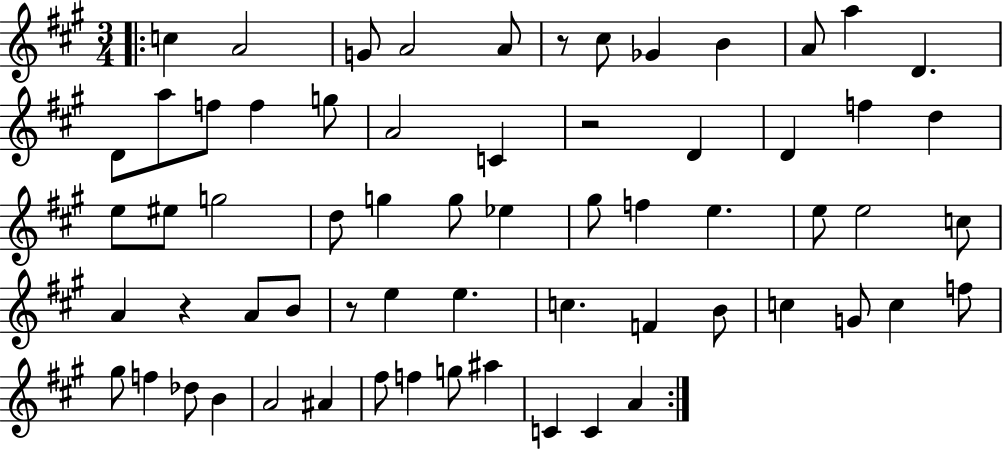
C5/q A4/h G4/e A4/h A4/e R/e C#5/e Gb4/q B4/q A4/e A5/q D4/q. D4/e A5/e F5/e F5/q G5/e A4/h C4/q R/h D4/q D4/q F5/q D5/q E5/e E#5/e G5/h D5/e G5/q G5/e Eb5/q G#5/e F5/q E5/q. E5/e E5/h C5/e A4/q R/q A4/e B4/e R/e E5/q E5/q. C5/q. F4/q B4/e C5/q G4/e C5/q F5/e G#5/e F5/q Db5/e B4/q A4/h A#4/q F#5/e F5/q G5/e A#5/q C4/q C4/q A4/q